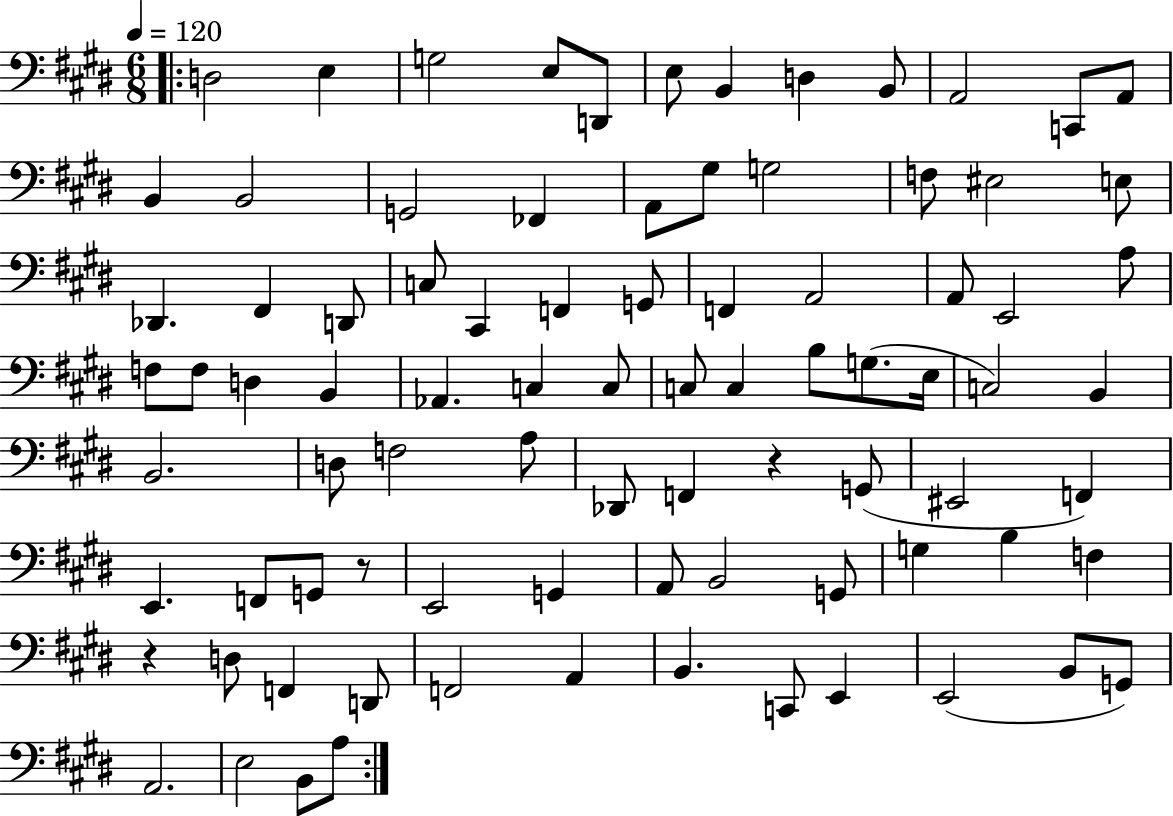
X:1
T:
M:6/8
L:1/8
Q:1/4=120
K:E clef=bass
|: =D,4 E,2 | =G,4 E, =D,, | E, B,,2 =D,2 B,, | A,,4 =C,, A,, |
B,,2 B,,4 | =G,,4 _F,,2 | A,, G, =G,4 | =F, ^E,4 =E, |
_D,,3 F,,2 =D,, | =C, ^C,,2 =F,,2 =G,, | =F,,2 A,,4 | A,, E,,4 A, |
=F, =F, =D,2 B,,2 | _A,,3 =C,2 =C, | =C, =C,2 B, (=G,3/2 E,/2 | =C,4) B,,2 |
B,,6 | =D, =F,4 A, | _D,, =F,,2 z2 (=G,, | ^E,,4 =F,,2) |
E,,3 =F,, =G,, z | E,,4 =G,,2 | A,, B,,4 =G,, | =G,2 B,2 =F,2 |
z2 =D, =F,,2 =D,, | =F,,4 A,,2 | B,,3 =C,, E,,2 | (E,,4 B,, =G,,) |
A,,6 | E,4 B,, A, :|